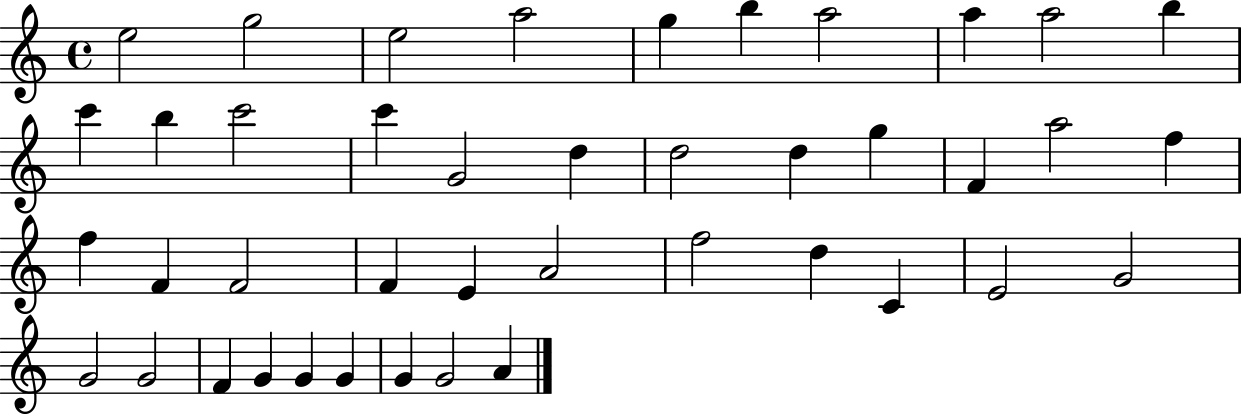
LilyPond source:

{
  \clef treble
  \time 4/4
  \defaultTimeSignature
  \key c \major
  e''2 g''2 | e''2 a''2 | g''4 b''4 a''2 | a''4 a''2 b''4 | \break c'''4 b''4 c'''2 | c'''4 g'2 d''4 | d''2 d''4 g''4 | f'4 a''2 f''4 | \break f''4 f'4 f'2 | f'4 e'4 a'2 | f''2 d''4 c'4 | e'2 g'2 | \break g'2 g'2 | f'4 g'4 g'4 g'4 | g'4 g'2 a'4 | \bar "|."
}